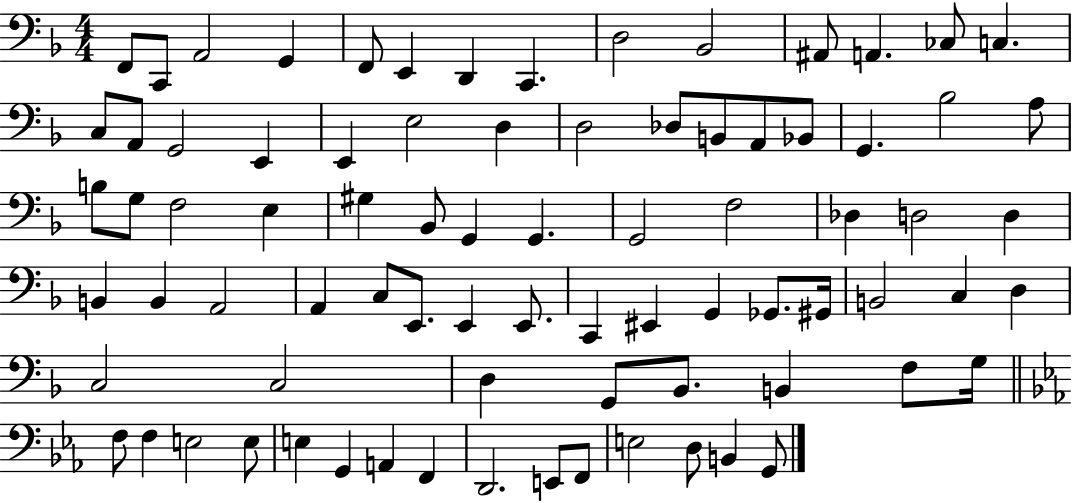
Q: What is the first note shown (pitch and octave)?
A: F2